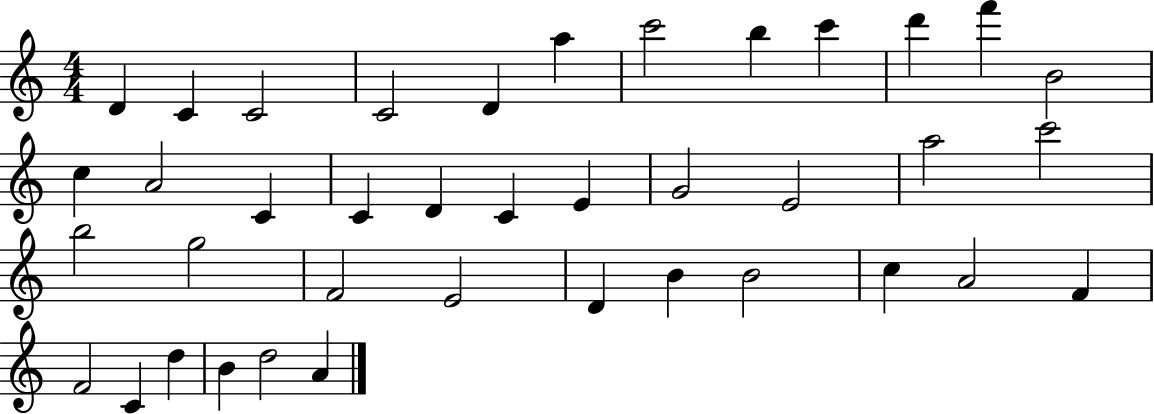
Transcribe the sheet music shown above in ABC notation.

X:1
T:
M:4/4
L:1/8
K:C
D2 C2 C4 | C4 D2 a2 | c'4 b2 c'2 | d'2 f'2 B4 |
c2 A4 C2 | C2 D2 C2 E2 | G4 E4 | a4 c'4 |
b4 g4 | F4 E4 | D2 B2 B4 | c2 A4 F2 |
F4 C2 d2 | B2 d4 A2 |]